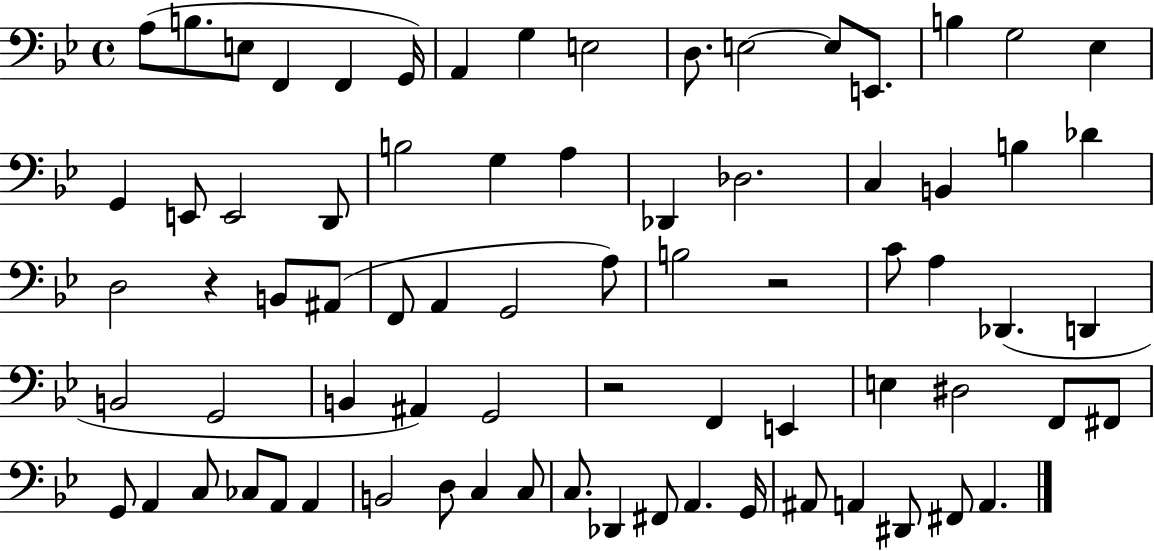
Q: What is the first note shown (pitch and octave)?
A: A3